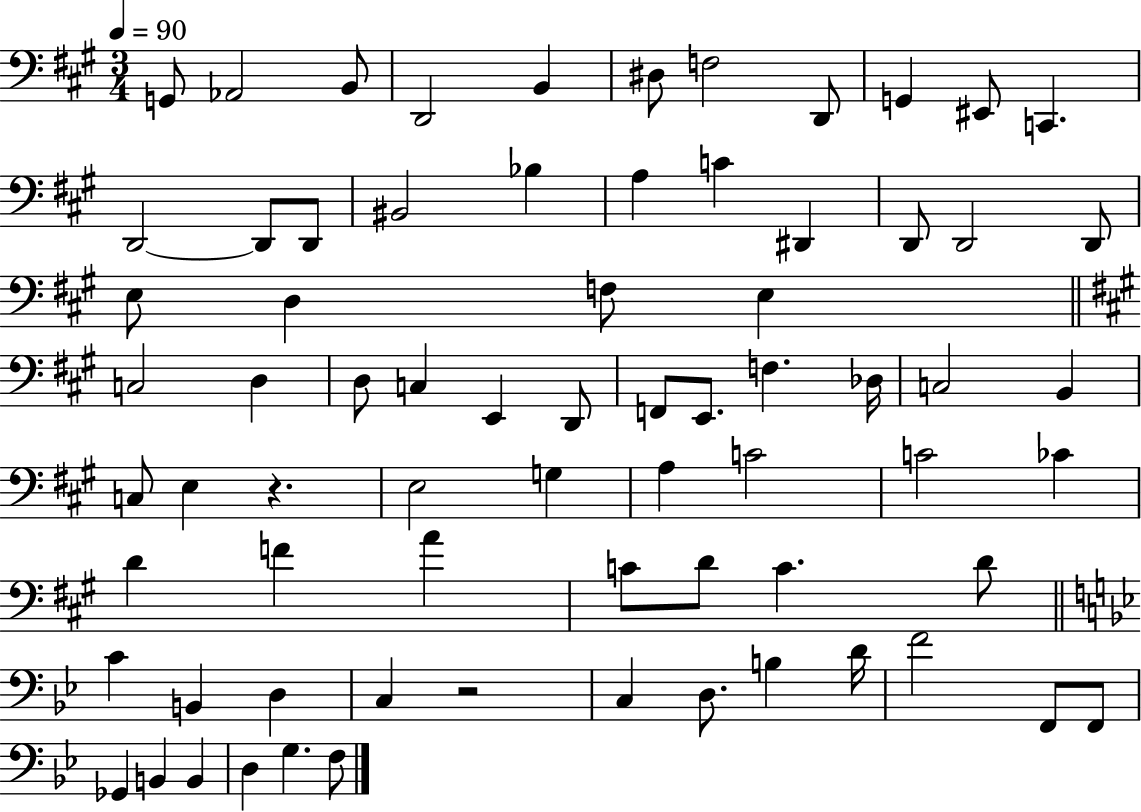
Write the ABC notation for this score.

X:1
T:
M:3/4
L:1/8
Q:1/4=90
K:A clef=bass
=G,, _A,,4 B,, | D,,4 B,,2 | ^D, =F,4 =D,, | =G,,2 ^E,, =C,,3 |
D,,4- D,, D,, | ^B,,4 _B,2 | A,2 =C2 ^D,,2 | D,, D,,4 D,, |
E, D,2 =F, E,2 ||
K:A clef=bass
=C,4 D,2 | D, =C,2 E,,2 D,, | =F,, E,,3/2 =F,3 _D,/2 | =C,4 B,,2 |
=C, E,2 z3 | E,4 =G,2 | A,2 =C4 | =C4 _C2 |
D2 =F2 A2 | =C D =C3 D ||
K:Gm clef=bass
C2 =B,,2 D,2 | C,2 z4 | C,2 D,3/2 =B,2 D/2 | F4 F,, F,, |
_G,,2 =B,,2 =B,,2 | D,2 G,3 F, |]